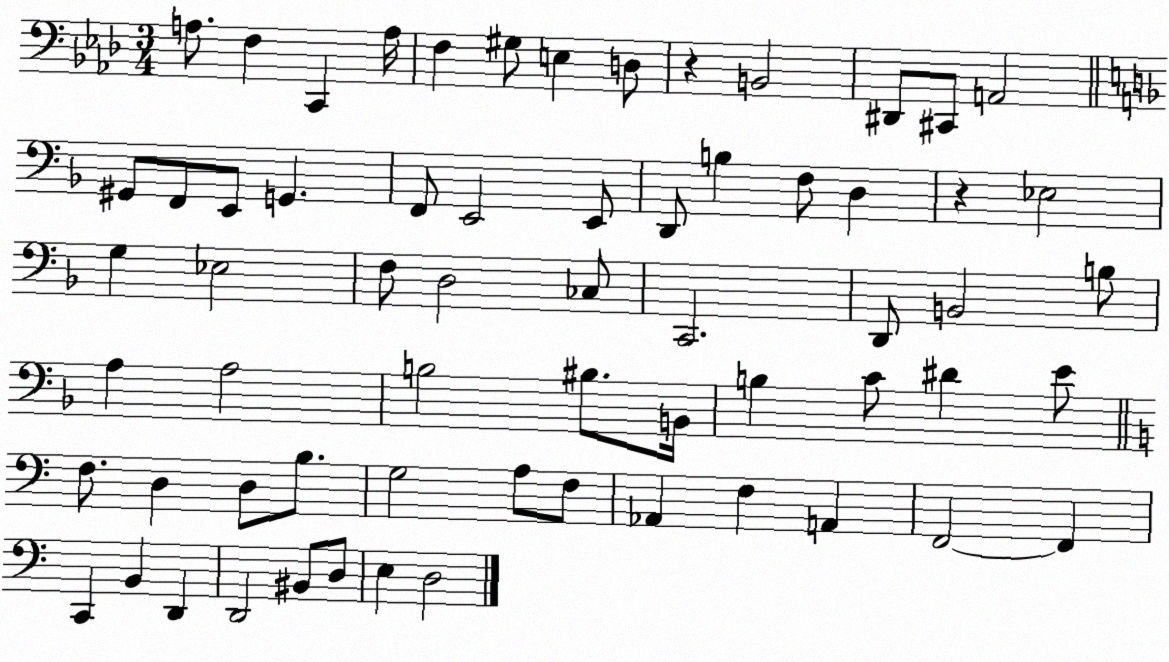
X:1
T:
M:3/4
L:1/8
K:Ab clef=bass
=A,3/2 F,2 C,,2 =A,/2 | F,2 ^G, =E,2 =D, | z2 =B,,4 | ^D,, ^C,, =A,,4 ||
K:Dm clef=bass
^G,, F,, E,, =G,,3 | F,, E,,4 E,, | D,, =B,2 F, D,2 | z2 _E,4 |
G,2 _E,4 | F, D,4 _C, | C,,6 | D,, =B,,4 =B, |
A,2 A,4 | =B,4 ^B,3/2 =B,,/2 | =B,2 C ^D2 E ||
K:C clef=bass
F,3/2 D,2 D, B,3/2 | G,4 A, F, | _A,,2 F,2 =A,,2 | F,,4- F,,2 |
C,,2 B,,2 D,,2 | D,,4 ^B,, D, | E,2 D,4 |]